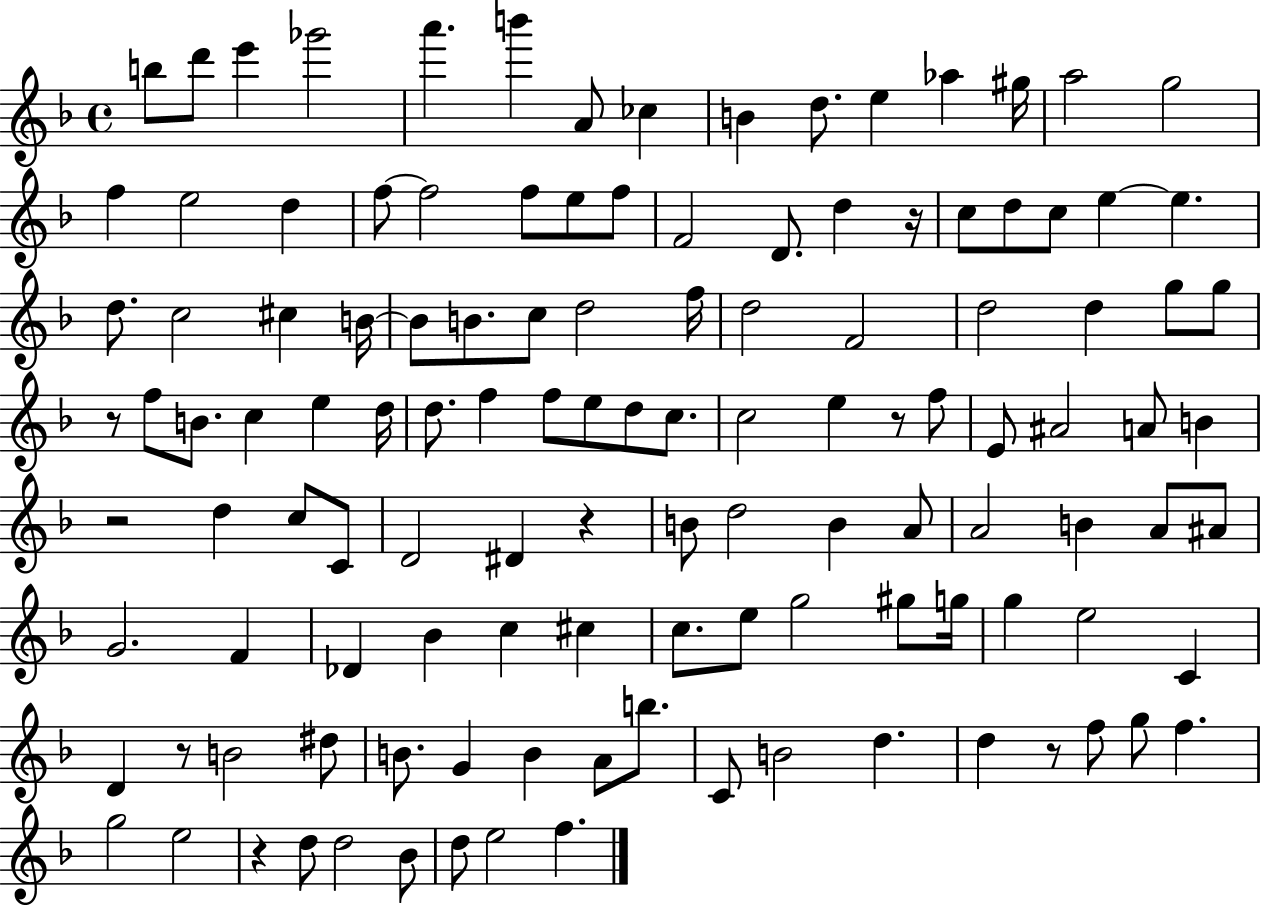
X:1
T:
M:C
L:1/8
K:F
=b d' e'2 _g'4 | a'3 =b'2 A _c2 | =B2 d3/2 e2 _a2 ^g/2 | a4 g4 |
f2 e4 d2 | f- f4 f e f | F4 D3/2 d2 z/2 | c d c e2- e3 |
d3/2 c4 ^c2 =B/2- | =B =B3/2 c d4 f/2 | d4 F4 | d4 d2 g g |
z f =B3/2 c2 e2 d/2 | d3/2 f2 f e d c3/2 | c4 e2 z f | E ^A4 =A =B2 |
z4 d2 c C | D4 ^D2 z2 | =B d4 =B2 A | A4 =B2 A ^A |
G6 F2 | _D2 B2 c2 ^c2 | c3/2 e g4 ^g =g/2 | g2 e4 C2 |
D2 z =B4 ^d | =B3/2 G2 =B2 A =b3/2 | C =B4 d3 | d2 z f g f3 |
g4 e4 | z2 d d4 B | d e4 f3 |]